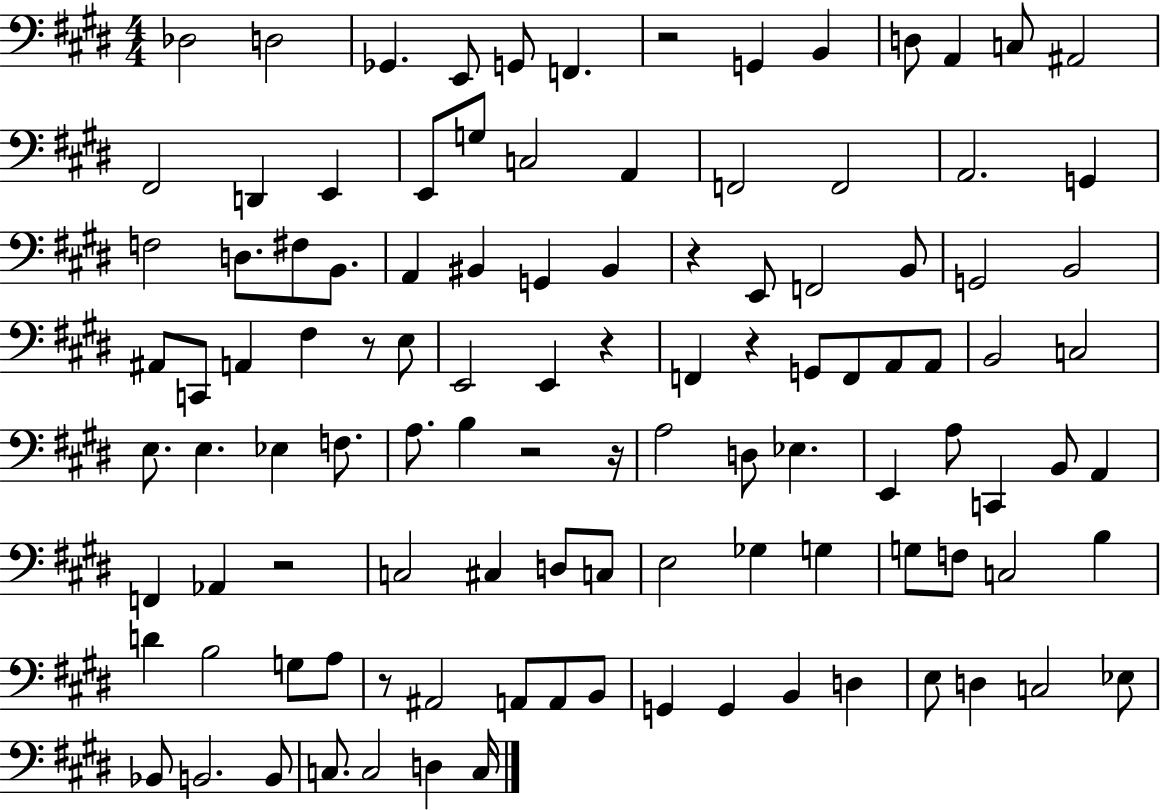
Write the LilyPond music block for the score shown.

{
  \clef bass
  \numericTimeSignature
  \time 4/4
  \key e \major
  des2 d2 | ges,4. e,8 g,8 f,4. | r2 g,4 b,4 | d8 a,4 c8 ais,2 | \break fis,2 d,4 e,4 | e,8 g8 c2 a,4 | f,2 f,2 | a,2. g,4 | \break f2 d8. fis8 b,8. | a,4 bis,4 g,4 bis,4 | r4 e,8 f,2 b,8 | g,2 b,2 | \break ais,8 c,8 a,4 fis4 r8 e8 | e,2 e,4 r4 | f,4 r4 g,8 f,8 a,8 a,8 | b,2 c2 | \break e8. e4. ees4 f8. | a8. b4 r2 r16 | a2 d8 ees4. | e,4 a8 c,4 b,8 a,4 | \break f,4 aes,4 r2 | c2 cis4 d8 c8 | e2 ges4 g4 | g8 f8 c2 b4 | \break d'4 b2 g8 a8 | r8 ais,2 a,8 a,8 b,8 | g,4 g,4 b,4 d4 | e8 d4 c2 ees8 | \break bes,8 b,2. b,8 | c8. c2 d4 c16 | \bar "|."
}